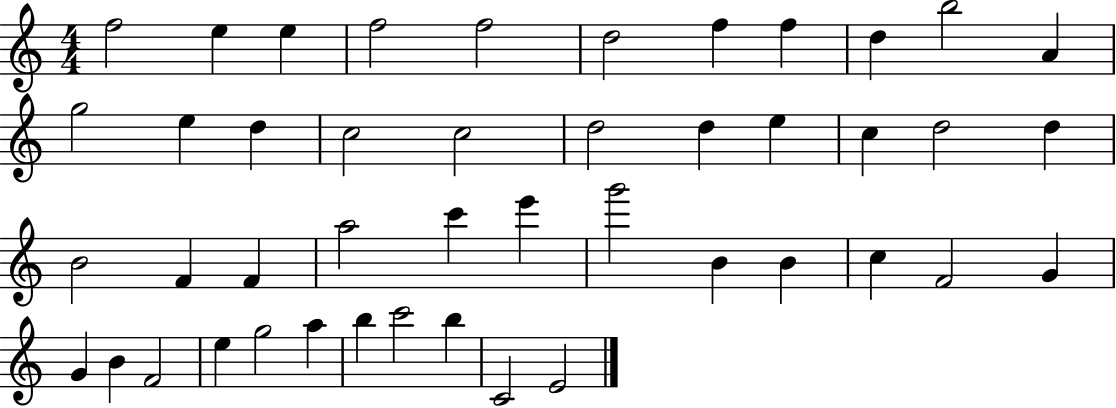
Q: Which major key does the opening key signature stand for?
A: C major